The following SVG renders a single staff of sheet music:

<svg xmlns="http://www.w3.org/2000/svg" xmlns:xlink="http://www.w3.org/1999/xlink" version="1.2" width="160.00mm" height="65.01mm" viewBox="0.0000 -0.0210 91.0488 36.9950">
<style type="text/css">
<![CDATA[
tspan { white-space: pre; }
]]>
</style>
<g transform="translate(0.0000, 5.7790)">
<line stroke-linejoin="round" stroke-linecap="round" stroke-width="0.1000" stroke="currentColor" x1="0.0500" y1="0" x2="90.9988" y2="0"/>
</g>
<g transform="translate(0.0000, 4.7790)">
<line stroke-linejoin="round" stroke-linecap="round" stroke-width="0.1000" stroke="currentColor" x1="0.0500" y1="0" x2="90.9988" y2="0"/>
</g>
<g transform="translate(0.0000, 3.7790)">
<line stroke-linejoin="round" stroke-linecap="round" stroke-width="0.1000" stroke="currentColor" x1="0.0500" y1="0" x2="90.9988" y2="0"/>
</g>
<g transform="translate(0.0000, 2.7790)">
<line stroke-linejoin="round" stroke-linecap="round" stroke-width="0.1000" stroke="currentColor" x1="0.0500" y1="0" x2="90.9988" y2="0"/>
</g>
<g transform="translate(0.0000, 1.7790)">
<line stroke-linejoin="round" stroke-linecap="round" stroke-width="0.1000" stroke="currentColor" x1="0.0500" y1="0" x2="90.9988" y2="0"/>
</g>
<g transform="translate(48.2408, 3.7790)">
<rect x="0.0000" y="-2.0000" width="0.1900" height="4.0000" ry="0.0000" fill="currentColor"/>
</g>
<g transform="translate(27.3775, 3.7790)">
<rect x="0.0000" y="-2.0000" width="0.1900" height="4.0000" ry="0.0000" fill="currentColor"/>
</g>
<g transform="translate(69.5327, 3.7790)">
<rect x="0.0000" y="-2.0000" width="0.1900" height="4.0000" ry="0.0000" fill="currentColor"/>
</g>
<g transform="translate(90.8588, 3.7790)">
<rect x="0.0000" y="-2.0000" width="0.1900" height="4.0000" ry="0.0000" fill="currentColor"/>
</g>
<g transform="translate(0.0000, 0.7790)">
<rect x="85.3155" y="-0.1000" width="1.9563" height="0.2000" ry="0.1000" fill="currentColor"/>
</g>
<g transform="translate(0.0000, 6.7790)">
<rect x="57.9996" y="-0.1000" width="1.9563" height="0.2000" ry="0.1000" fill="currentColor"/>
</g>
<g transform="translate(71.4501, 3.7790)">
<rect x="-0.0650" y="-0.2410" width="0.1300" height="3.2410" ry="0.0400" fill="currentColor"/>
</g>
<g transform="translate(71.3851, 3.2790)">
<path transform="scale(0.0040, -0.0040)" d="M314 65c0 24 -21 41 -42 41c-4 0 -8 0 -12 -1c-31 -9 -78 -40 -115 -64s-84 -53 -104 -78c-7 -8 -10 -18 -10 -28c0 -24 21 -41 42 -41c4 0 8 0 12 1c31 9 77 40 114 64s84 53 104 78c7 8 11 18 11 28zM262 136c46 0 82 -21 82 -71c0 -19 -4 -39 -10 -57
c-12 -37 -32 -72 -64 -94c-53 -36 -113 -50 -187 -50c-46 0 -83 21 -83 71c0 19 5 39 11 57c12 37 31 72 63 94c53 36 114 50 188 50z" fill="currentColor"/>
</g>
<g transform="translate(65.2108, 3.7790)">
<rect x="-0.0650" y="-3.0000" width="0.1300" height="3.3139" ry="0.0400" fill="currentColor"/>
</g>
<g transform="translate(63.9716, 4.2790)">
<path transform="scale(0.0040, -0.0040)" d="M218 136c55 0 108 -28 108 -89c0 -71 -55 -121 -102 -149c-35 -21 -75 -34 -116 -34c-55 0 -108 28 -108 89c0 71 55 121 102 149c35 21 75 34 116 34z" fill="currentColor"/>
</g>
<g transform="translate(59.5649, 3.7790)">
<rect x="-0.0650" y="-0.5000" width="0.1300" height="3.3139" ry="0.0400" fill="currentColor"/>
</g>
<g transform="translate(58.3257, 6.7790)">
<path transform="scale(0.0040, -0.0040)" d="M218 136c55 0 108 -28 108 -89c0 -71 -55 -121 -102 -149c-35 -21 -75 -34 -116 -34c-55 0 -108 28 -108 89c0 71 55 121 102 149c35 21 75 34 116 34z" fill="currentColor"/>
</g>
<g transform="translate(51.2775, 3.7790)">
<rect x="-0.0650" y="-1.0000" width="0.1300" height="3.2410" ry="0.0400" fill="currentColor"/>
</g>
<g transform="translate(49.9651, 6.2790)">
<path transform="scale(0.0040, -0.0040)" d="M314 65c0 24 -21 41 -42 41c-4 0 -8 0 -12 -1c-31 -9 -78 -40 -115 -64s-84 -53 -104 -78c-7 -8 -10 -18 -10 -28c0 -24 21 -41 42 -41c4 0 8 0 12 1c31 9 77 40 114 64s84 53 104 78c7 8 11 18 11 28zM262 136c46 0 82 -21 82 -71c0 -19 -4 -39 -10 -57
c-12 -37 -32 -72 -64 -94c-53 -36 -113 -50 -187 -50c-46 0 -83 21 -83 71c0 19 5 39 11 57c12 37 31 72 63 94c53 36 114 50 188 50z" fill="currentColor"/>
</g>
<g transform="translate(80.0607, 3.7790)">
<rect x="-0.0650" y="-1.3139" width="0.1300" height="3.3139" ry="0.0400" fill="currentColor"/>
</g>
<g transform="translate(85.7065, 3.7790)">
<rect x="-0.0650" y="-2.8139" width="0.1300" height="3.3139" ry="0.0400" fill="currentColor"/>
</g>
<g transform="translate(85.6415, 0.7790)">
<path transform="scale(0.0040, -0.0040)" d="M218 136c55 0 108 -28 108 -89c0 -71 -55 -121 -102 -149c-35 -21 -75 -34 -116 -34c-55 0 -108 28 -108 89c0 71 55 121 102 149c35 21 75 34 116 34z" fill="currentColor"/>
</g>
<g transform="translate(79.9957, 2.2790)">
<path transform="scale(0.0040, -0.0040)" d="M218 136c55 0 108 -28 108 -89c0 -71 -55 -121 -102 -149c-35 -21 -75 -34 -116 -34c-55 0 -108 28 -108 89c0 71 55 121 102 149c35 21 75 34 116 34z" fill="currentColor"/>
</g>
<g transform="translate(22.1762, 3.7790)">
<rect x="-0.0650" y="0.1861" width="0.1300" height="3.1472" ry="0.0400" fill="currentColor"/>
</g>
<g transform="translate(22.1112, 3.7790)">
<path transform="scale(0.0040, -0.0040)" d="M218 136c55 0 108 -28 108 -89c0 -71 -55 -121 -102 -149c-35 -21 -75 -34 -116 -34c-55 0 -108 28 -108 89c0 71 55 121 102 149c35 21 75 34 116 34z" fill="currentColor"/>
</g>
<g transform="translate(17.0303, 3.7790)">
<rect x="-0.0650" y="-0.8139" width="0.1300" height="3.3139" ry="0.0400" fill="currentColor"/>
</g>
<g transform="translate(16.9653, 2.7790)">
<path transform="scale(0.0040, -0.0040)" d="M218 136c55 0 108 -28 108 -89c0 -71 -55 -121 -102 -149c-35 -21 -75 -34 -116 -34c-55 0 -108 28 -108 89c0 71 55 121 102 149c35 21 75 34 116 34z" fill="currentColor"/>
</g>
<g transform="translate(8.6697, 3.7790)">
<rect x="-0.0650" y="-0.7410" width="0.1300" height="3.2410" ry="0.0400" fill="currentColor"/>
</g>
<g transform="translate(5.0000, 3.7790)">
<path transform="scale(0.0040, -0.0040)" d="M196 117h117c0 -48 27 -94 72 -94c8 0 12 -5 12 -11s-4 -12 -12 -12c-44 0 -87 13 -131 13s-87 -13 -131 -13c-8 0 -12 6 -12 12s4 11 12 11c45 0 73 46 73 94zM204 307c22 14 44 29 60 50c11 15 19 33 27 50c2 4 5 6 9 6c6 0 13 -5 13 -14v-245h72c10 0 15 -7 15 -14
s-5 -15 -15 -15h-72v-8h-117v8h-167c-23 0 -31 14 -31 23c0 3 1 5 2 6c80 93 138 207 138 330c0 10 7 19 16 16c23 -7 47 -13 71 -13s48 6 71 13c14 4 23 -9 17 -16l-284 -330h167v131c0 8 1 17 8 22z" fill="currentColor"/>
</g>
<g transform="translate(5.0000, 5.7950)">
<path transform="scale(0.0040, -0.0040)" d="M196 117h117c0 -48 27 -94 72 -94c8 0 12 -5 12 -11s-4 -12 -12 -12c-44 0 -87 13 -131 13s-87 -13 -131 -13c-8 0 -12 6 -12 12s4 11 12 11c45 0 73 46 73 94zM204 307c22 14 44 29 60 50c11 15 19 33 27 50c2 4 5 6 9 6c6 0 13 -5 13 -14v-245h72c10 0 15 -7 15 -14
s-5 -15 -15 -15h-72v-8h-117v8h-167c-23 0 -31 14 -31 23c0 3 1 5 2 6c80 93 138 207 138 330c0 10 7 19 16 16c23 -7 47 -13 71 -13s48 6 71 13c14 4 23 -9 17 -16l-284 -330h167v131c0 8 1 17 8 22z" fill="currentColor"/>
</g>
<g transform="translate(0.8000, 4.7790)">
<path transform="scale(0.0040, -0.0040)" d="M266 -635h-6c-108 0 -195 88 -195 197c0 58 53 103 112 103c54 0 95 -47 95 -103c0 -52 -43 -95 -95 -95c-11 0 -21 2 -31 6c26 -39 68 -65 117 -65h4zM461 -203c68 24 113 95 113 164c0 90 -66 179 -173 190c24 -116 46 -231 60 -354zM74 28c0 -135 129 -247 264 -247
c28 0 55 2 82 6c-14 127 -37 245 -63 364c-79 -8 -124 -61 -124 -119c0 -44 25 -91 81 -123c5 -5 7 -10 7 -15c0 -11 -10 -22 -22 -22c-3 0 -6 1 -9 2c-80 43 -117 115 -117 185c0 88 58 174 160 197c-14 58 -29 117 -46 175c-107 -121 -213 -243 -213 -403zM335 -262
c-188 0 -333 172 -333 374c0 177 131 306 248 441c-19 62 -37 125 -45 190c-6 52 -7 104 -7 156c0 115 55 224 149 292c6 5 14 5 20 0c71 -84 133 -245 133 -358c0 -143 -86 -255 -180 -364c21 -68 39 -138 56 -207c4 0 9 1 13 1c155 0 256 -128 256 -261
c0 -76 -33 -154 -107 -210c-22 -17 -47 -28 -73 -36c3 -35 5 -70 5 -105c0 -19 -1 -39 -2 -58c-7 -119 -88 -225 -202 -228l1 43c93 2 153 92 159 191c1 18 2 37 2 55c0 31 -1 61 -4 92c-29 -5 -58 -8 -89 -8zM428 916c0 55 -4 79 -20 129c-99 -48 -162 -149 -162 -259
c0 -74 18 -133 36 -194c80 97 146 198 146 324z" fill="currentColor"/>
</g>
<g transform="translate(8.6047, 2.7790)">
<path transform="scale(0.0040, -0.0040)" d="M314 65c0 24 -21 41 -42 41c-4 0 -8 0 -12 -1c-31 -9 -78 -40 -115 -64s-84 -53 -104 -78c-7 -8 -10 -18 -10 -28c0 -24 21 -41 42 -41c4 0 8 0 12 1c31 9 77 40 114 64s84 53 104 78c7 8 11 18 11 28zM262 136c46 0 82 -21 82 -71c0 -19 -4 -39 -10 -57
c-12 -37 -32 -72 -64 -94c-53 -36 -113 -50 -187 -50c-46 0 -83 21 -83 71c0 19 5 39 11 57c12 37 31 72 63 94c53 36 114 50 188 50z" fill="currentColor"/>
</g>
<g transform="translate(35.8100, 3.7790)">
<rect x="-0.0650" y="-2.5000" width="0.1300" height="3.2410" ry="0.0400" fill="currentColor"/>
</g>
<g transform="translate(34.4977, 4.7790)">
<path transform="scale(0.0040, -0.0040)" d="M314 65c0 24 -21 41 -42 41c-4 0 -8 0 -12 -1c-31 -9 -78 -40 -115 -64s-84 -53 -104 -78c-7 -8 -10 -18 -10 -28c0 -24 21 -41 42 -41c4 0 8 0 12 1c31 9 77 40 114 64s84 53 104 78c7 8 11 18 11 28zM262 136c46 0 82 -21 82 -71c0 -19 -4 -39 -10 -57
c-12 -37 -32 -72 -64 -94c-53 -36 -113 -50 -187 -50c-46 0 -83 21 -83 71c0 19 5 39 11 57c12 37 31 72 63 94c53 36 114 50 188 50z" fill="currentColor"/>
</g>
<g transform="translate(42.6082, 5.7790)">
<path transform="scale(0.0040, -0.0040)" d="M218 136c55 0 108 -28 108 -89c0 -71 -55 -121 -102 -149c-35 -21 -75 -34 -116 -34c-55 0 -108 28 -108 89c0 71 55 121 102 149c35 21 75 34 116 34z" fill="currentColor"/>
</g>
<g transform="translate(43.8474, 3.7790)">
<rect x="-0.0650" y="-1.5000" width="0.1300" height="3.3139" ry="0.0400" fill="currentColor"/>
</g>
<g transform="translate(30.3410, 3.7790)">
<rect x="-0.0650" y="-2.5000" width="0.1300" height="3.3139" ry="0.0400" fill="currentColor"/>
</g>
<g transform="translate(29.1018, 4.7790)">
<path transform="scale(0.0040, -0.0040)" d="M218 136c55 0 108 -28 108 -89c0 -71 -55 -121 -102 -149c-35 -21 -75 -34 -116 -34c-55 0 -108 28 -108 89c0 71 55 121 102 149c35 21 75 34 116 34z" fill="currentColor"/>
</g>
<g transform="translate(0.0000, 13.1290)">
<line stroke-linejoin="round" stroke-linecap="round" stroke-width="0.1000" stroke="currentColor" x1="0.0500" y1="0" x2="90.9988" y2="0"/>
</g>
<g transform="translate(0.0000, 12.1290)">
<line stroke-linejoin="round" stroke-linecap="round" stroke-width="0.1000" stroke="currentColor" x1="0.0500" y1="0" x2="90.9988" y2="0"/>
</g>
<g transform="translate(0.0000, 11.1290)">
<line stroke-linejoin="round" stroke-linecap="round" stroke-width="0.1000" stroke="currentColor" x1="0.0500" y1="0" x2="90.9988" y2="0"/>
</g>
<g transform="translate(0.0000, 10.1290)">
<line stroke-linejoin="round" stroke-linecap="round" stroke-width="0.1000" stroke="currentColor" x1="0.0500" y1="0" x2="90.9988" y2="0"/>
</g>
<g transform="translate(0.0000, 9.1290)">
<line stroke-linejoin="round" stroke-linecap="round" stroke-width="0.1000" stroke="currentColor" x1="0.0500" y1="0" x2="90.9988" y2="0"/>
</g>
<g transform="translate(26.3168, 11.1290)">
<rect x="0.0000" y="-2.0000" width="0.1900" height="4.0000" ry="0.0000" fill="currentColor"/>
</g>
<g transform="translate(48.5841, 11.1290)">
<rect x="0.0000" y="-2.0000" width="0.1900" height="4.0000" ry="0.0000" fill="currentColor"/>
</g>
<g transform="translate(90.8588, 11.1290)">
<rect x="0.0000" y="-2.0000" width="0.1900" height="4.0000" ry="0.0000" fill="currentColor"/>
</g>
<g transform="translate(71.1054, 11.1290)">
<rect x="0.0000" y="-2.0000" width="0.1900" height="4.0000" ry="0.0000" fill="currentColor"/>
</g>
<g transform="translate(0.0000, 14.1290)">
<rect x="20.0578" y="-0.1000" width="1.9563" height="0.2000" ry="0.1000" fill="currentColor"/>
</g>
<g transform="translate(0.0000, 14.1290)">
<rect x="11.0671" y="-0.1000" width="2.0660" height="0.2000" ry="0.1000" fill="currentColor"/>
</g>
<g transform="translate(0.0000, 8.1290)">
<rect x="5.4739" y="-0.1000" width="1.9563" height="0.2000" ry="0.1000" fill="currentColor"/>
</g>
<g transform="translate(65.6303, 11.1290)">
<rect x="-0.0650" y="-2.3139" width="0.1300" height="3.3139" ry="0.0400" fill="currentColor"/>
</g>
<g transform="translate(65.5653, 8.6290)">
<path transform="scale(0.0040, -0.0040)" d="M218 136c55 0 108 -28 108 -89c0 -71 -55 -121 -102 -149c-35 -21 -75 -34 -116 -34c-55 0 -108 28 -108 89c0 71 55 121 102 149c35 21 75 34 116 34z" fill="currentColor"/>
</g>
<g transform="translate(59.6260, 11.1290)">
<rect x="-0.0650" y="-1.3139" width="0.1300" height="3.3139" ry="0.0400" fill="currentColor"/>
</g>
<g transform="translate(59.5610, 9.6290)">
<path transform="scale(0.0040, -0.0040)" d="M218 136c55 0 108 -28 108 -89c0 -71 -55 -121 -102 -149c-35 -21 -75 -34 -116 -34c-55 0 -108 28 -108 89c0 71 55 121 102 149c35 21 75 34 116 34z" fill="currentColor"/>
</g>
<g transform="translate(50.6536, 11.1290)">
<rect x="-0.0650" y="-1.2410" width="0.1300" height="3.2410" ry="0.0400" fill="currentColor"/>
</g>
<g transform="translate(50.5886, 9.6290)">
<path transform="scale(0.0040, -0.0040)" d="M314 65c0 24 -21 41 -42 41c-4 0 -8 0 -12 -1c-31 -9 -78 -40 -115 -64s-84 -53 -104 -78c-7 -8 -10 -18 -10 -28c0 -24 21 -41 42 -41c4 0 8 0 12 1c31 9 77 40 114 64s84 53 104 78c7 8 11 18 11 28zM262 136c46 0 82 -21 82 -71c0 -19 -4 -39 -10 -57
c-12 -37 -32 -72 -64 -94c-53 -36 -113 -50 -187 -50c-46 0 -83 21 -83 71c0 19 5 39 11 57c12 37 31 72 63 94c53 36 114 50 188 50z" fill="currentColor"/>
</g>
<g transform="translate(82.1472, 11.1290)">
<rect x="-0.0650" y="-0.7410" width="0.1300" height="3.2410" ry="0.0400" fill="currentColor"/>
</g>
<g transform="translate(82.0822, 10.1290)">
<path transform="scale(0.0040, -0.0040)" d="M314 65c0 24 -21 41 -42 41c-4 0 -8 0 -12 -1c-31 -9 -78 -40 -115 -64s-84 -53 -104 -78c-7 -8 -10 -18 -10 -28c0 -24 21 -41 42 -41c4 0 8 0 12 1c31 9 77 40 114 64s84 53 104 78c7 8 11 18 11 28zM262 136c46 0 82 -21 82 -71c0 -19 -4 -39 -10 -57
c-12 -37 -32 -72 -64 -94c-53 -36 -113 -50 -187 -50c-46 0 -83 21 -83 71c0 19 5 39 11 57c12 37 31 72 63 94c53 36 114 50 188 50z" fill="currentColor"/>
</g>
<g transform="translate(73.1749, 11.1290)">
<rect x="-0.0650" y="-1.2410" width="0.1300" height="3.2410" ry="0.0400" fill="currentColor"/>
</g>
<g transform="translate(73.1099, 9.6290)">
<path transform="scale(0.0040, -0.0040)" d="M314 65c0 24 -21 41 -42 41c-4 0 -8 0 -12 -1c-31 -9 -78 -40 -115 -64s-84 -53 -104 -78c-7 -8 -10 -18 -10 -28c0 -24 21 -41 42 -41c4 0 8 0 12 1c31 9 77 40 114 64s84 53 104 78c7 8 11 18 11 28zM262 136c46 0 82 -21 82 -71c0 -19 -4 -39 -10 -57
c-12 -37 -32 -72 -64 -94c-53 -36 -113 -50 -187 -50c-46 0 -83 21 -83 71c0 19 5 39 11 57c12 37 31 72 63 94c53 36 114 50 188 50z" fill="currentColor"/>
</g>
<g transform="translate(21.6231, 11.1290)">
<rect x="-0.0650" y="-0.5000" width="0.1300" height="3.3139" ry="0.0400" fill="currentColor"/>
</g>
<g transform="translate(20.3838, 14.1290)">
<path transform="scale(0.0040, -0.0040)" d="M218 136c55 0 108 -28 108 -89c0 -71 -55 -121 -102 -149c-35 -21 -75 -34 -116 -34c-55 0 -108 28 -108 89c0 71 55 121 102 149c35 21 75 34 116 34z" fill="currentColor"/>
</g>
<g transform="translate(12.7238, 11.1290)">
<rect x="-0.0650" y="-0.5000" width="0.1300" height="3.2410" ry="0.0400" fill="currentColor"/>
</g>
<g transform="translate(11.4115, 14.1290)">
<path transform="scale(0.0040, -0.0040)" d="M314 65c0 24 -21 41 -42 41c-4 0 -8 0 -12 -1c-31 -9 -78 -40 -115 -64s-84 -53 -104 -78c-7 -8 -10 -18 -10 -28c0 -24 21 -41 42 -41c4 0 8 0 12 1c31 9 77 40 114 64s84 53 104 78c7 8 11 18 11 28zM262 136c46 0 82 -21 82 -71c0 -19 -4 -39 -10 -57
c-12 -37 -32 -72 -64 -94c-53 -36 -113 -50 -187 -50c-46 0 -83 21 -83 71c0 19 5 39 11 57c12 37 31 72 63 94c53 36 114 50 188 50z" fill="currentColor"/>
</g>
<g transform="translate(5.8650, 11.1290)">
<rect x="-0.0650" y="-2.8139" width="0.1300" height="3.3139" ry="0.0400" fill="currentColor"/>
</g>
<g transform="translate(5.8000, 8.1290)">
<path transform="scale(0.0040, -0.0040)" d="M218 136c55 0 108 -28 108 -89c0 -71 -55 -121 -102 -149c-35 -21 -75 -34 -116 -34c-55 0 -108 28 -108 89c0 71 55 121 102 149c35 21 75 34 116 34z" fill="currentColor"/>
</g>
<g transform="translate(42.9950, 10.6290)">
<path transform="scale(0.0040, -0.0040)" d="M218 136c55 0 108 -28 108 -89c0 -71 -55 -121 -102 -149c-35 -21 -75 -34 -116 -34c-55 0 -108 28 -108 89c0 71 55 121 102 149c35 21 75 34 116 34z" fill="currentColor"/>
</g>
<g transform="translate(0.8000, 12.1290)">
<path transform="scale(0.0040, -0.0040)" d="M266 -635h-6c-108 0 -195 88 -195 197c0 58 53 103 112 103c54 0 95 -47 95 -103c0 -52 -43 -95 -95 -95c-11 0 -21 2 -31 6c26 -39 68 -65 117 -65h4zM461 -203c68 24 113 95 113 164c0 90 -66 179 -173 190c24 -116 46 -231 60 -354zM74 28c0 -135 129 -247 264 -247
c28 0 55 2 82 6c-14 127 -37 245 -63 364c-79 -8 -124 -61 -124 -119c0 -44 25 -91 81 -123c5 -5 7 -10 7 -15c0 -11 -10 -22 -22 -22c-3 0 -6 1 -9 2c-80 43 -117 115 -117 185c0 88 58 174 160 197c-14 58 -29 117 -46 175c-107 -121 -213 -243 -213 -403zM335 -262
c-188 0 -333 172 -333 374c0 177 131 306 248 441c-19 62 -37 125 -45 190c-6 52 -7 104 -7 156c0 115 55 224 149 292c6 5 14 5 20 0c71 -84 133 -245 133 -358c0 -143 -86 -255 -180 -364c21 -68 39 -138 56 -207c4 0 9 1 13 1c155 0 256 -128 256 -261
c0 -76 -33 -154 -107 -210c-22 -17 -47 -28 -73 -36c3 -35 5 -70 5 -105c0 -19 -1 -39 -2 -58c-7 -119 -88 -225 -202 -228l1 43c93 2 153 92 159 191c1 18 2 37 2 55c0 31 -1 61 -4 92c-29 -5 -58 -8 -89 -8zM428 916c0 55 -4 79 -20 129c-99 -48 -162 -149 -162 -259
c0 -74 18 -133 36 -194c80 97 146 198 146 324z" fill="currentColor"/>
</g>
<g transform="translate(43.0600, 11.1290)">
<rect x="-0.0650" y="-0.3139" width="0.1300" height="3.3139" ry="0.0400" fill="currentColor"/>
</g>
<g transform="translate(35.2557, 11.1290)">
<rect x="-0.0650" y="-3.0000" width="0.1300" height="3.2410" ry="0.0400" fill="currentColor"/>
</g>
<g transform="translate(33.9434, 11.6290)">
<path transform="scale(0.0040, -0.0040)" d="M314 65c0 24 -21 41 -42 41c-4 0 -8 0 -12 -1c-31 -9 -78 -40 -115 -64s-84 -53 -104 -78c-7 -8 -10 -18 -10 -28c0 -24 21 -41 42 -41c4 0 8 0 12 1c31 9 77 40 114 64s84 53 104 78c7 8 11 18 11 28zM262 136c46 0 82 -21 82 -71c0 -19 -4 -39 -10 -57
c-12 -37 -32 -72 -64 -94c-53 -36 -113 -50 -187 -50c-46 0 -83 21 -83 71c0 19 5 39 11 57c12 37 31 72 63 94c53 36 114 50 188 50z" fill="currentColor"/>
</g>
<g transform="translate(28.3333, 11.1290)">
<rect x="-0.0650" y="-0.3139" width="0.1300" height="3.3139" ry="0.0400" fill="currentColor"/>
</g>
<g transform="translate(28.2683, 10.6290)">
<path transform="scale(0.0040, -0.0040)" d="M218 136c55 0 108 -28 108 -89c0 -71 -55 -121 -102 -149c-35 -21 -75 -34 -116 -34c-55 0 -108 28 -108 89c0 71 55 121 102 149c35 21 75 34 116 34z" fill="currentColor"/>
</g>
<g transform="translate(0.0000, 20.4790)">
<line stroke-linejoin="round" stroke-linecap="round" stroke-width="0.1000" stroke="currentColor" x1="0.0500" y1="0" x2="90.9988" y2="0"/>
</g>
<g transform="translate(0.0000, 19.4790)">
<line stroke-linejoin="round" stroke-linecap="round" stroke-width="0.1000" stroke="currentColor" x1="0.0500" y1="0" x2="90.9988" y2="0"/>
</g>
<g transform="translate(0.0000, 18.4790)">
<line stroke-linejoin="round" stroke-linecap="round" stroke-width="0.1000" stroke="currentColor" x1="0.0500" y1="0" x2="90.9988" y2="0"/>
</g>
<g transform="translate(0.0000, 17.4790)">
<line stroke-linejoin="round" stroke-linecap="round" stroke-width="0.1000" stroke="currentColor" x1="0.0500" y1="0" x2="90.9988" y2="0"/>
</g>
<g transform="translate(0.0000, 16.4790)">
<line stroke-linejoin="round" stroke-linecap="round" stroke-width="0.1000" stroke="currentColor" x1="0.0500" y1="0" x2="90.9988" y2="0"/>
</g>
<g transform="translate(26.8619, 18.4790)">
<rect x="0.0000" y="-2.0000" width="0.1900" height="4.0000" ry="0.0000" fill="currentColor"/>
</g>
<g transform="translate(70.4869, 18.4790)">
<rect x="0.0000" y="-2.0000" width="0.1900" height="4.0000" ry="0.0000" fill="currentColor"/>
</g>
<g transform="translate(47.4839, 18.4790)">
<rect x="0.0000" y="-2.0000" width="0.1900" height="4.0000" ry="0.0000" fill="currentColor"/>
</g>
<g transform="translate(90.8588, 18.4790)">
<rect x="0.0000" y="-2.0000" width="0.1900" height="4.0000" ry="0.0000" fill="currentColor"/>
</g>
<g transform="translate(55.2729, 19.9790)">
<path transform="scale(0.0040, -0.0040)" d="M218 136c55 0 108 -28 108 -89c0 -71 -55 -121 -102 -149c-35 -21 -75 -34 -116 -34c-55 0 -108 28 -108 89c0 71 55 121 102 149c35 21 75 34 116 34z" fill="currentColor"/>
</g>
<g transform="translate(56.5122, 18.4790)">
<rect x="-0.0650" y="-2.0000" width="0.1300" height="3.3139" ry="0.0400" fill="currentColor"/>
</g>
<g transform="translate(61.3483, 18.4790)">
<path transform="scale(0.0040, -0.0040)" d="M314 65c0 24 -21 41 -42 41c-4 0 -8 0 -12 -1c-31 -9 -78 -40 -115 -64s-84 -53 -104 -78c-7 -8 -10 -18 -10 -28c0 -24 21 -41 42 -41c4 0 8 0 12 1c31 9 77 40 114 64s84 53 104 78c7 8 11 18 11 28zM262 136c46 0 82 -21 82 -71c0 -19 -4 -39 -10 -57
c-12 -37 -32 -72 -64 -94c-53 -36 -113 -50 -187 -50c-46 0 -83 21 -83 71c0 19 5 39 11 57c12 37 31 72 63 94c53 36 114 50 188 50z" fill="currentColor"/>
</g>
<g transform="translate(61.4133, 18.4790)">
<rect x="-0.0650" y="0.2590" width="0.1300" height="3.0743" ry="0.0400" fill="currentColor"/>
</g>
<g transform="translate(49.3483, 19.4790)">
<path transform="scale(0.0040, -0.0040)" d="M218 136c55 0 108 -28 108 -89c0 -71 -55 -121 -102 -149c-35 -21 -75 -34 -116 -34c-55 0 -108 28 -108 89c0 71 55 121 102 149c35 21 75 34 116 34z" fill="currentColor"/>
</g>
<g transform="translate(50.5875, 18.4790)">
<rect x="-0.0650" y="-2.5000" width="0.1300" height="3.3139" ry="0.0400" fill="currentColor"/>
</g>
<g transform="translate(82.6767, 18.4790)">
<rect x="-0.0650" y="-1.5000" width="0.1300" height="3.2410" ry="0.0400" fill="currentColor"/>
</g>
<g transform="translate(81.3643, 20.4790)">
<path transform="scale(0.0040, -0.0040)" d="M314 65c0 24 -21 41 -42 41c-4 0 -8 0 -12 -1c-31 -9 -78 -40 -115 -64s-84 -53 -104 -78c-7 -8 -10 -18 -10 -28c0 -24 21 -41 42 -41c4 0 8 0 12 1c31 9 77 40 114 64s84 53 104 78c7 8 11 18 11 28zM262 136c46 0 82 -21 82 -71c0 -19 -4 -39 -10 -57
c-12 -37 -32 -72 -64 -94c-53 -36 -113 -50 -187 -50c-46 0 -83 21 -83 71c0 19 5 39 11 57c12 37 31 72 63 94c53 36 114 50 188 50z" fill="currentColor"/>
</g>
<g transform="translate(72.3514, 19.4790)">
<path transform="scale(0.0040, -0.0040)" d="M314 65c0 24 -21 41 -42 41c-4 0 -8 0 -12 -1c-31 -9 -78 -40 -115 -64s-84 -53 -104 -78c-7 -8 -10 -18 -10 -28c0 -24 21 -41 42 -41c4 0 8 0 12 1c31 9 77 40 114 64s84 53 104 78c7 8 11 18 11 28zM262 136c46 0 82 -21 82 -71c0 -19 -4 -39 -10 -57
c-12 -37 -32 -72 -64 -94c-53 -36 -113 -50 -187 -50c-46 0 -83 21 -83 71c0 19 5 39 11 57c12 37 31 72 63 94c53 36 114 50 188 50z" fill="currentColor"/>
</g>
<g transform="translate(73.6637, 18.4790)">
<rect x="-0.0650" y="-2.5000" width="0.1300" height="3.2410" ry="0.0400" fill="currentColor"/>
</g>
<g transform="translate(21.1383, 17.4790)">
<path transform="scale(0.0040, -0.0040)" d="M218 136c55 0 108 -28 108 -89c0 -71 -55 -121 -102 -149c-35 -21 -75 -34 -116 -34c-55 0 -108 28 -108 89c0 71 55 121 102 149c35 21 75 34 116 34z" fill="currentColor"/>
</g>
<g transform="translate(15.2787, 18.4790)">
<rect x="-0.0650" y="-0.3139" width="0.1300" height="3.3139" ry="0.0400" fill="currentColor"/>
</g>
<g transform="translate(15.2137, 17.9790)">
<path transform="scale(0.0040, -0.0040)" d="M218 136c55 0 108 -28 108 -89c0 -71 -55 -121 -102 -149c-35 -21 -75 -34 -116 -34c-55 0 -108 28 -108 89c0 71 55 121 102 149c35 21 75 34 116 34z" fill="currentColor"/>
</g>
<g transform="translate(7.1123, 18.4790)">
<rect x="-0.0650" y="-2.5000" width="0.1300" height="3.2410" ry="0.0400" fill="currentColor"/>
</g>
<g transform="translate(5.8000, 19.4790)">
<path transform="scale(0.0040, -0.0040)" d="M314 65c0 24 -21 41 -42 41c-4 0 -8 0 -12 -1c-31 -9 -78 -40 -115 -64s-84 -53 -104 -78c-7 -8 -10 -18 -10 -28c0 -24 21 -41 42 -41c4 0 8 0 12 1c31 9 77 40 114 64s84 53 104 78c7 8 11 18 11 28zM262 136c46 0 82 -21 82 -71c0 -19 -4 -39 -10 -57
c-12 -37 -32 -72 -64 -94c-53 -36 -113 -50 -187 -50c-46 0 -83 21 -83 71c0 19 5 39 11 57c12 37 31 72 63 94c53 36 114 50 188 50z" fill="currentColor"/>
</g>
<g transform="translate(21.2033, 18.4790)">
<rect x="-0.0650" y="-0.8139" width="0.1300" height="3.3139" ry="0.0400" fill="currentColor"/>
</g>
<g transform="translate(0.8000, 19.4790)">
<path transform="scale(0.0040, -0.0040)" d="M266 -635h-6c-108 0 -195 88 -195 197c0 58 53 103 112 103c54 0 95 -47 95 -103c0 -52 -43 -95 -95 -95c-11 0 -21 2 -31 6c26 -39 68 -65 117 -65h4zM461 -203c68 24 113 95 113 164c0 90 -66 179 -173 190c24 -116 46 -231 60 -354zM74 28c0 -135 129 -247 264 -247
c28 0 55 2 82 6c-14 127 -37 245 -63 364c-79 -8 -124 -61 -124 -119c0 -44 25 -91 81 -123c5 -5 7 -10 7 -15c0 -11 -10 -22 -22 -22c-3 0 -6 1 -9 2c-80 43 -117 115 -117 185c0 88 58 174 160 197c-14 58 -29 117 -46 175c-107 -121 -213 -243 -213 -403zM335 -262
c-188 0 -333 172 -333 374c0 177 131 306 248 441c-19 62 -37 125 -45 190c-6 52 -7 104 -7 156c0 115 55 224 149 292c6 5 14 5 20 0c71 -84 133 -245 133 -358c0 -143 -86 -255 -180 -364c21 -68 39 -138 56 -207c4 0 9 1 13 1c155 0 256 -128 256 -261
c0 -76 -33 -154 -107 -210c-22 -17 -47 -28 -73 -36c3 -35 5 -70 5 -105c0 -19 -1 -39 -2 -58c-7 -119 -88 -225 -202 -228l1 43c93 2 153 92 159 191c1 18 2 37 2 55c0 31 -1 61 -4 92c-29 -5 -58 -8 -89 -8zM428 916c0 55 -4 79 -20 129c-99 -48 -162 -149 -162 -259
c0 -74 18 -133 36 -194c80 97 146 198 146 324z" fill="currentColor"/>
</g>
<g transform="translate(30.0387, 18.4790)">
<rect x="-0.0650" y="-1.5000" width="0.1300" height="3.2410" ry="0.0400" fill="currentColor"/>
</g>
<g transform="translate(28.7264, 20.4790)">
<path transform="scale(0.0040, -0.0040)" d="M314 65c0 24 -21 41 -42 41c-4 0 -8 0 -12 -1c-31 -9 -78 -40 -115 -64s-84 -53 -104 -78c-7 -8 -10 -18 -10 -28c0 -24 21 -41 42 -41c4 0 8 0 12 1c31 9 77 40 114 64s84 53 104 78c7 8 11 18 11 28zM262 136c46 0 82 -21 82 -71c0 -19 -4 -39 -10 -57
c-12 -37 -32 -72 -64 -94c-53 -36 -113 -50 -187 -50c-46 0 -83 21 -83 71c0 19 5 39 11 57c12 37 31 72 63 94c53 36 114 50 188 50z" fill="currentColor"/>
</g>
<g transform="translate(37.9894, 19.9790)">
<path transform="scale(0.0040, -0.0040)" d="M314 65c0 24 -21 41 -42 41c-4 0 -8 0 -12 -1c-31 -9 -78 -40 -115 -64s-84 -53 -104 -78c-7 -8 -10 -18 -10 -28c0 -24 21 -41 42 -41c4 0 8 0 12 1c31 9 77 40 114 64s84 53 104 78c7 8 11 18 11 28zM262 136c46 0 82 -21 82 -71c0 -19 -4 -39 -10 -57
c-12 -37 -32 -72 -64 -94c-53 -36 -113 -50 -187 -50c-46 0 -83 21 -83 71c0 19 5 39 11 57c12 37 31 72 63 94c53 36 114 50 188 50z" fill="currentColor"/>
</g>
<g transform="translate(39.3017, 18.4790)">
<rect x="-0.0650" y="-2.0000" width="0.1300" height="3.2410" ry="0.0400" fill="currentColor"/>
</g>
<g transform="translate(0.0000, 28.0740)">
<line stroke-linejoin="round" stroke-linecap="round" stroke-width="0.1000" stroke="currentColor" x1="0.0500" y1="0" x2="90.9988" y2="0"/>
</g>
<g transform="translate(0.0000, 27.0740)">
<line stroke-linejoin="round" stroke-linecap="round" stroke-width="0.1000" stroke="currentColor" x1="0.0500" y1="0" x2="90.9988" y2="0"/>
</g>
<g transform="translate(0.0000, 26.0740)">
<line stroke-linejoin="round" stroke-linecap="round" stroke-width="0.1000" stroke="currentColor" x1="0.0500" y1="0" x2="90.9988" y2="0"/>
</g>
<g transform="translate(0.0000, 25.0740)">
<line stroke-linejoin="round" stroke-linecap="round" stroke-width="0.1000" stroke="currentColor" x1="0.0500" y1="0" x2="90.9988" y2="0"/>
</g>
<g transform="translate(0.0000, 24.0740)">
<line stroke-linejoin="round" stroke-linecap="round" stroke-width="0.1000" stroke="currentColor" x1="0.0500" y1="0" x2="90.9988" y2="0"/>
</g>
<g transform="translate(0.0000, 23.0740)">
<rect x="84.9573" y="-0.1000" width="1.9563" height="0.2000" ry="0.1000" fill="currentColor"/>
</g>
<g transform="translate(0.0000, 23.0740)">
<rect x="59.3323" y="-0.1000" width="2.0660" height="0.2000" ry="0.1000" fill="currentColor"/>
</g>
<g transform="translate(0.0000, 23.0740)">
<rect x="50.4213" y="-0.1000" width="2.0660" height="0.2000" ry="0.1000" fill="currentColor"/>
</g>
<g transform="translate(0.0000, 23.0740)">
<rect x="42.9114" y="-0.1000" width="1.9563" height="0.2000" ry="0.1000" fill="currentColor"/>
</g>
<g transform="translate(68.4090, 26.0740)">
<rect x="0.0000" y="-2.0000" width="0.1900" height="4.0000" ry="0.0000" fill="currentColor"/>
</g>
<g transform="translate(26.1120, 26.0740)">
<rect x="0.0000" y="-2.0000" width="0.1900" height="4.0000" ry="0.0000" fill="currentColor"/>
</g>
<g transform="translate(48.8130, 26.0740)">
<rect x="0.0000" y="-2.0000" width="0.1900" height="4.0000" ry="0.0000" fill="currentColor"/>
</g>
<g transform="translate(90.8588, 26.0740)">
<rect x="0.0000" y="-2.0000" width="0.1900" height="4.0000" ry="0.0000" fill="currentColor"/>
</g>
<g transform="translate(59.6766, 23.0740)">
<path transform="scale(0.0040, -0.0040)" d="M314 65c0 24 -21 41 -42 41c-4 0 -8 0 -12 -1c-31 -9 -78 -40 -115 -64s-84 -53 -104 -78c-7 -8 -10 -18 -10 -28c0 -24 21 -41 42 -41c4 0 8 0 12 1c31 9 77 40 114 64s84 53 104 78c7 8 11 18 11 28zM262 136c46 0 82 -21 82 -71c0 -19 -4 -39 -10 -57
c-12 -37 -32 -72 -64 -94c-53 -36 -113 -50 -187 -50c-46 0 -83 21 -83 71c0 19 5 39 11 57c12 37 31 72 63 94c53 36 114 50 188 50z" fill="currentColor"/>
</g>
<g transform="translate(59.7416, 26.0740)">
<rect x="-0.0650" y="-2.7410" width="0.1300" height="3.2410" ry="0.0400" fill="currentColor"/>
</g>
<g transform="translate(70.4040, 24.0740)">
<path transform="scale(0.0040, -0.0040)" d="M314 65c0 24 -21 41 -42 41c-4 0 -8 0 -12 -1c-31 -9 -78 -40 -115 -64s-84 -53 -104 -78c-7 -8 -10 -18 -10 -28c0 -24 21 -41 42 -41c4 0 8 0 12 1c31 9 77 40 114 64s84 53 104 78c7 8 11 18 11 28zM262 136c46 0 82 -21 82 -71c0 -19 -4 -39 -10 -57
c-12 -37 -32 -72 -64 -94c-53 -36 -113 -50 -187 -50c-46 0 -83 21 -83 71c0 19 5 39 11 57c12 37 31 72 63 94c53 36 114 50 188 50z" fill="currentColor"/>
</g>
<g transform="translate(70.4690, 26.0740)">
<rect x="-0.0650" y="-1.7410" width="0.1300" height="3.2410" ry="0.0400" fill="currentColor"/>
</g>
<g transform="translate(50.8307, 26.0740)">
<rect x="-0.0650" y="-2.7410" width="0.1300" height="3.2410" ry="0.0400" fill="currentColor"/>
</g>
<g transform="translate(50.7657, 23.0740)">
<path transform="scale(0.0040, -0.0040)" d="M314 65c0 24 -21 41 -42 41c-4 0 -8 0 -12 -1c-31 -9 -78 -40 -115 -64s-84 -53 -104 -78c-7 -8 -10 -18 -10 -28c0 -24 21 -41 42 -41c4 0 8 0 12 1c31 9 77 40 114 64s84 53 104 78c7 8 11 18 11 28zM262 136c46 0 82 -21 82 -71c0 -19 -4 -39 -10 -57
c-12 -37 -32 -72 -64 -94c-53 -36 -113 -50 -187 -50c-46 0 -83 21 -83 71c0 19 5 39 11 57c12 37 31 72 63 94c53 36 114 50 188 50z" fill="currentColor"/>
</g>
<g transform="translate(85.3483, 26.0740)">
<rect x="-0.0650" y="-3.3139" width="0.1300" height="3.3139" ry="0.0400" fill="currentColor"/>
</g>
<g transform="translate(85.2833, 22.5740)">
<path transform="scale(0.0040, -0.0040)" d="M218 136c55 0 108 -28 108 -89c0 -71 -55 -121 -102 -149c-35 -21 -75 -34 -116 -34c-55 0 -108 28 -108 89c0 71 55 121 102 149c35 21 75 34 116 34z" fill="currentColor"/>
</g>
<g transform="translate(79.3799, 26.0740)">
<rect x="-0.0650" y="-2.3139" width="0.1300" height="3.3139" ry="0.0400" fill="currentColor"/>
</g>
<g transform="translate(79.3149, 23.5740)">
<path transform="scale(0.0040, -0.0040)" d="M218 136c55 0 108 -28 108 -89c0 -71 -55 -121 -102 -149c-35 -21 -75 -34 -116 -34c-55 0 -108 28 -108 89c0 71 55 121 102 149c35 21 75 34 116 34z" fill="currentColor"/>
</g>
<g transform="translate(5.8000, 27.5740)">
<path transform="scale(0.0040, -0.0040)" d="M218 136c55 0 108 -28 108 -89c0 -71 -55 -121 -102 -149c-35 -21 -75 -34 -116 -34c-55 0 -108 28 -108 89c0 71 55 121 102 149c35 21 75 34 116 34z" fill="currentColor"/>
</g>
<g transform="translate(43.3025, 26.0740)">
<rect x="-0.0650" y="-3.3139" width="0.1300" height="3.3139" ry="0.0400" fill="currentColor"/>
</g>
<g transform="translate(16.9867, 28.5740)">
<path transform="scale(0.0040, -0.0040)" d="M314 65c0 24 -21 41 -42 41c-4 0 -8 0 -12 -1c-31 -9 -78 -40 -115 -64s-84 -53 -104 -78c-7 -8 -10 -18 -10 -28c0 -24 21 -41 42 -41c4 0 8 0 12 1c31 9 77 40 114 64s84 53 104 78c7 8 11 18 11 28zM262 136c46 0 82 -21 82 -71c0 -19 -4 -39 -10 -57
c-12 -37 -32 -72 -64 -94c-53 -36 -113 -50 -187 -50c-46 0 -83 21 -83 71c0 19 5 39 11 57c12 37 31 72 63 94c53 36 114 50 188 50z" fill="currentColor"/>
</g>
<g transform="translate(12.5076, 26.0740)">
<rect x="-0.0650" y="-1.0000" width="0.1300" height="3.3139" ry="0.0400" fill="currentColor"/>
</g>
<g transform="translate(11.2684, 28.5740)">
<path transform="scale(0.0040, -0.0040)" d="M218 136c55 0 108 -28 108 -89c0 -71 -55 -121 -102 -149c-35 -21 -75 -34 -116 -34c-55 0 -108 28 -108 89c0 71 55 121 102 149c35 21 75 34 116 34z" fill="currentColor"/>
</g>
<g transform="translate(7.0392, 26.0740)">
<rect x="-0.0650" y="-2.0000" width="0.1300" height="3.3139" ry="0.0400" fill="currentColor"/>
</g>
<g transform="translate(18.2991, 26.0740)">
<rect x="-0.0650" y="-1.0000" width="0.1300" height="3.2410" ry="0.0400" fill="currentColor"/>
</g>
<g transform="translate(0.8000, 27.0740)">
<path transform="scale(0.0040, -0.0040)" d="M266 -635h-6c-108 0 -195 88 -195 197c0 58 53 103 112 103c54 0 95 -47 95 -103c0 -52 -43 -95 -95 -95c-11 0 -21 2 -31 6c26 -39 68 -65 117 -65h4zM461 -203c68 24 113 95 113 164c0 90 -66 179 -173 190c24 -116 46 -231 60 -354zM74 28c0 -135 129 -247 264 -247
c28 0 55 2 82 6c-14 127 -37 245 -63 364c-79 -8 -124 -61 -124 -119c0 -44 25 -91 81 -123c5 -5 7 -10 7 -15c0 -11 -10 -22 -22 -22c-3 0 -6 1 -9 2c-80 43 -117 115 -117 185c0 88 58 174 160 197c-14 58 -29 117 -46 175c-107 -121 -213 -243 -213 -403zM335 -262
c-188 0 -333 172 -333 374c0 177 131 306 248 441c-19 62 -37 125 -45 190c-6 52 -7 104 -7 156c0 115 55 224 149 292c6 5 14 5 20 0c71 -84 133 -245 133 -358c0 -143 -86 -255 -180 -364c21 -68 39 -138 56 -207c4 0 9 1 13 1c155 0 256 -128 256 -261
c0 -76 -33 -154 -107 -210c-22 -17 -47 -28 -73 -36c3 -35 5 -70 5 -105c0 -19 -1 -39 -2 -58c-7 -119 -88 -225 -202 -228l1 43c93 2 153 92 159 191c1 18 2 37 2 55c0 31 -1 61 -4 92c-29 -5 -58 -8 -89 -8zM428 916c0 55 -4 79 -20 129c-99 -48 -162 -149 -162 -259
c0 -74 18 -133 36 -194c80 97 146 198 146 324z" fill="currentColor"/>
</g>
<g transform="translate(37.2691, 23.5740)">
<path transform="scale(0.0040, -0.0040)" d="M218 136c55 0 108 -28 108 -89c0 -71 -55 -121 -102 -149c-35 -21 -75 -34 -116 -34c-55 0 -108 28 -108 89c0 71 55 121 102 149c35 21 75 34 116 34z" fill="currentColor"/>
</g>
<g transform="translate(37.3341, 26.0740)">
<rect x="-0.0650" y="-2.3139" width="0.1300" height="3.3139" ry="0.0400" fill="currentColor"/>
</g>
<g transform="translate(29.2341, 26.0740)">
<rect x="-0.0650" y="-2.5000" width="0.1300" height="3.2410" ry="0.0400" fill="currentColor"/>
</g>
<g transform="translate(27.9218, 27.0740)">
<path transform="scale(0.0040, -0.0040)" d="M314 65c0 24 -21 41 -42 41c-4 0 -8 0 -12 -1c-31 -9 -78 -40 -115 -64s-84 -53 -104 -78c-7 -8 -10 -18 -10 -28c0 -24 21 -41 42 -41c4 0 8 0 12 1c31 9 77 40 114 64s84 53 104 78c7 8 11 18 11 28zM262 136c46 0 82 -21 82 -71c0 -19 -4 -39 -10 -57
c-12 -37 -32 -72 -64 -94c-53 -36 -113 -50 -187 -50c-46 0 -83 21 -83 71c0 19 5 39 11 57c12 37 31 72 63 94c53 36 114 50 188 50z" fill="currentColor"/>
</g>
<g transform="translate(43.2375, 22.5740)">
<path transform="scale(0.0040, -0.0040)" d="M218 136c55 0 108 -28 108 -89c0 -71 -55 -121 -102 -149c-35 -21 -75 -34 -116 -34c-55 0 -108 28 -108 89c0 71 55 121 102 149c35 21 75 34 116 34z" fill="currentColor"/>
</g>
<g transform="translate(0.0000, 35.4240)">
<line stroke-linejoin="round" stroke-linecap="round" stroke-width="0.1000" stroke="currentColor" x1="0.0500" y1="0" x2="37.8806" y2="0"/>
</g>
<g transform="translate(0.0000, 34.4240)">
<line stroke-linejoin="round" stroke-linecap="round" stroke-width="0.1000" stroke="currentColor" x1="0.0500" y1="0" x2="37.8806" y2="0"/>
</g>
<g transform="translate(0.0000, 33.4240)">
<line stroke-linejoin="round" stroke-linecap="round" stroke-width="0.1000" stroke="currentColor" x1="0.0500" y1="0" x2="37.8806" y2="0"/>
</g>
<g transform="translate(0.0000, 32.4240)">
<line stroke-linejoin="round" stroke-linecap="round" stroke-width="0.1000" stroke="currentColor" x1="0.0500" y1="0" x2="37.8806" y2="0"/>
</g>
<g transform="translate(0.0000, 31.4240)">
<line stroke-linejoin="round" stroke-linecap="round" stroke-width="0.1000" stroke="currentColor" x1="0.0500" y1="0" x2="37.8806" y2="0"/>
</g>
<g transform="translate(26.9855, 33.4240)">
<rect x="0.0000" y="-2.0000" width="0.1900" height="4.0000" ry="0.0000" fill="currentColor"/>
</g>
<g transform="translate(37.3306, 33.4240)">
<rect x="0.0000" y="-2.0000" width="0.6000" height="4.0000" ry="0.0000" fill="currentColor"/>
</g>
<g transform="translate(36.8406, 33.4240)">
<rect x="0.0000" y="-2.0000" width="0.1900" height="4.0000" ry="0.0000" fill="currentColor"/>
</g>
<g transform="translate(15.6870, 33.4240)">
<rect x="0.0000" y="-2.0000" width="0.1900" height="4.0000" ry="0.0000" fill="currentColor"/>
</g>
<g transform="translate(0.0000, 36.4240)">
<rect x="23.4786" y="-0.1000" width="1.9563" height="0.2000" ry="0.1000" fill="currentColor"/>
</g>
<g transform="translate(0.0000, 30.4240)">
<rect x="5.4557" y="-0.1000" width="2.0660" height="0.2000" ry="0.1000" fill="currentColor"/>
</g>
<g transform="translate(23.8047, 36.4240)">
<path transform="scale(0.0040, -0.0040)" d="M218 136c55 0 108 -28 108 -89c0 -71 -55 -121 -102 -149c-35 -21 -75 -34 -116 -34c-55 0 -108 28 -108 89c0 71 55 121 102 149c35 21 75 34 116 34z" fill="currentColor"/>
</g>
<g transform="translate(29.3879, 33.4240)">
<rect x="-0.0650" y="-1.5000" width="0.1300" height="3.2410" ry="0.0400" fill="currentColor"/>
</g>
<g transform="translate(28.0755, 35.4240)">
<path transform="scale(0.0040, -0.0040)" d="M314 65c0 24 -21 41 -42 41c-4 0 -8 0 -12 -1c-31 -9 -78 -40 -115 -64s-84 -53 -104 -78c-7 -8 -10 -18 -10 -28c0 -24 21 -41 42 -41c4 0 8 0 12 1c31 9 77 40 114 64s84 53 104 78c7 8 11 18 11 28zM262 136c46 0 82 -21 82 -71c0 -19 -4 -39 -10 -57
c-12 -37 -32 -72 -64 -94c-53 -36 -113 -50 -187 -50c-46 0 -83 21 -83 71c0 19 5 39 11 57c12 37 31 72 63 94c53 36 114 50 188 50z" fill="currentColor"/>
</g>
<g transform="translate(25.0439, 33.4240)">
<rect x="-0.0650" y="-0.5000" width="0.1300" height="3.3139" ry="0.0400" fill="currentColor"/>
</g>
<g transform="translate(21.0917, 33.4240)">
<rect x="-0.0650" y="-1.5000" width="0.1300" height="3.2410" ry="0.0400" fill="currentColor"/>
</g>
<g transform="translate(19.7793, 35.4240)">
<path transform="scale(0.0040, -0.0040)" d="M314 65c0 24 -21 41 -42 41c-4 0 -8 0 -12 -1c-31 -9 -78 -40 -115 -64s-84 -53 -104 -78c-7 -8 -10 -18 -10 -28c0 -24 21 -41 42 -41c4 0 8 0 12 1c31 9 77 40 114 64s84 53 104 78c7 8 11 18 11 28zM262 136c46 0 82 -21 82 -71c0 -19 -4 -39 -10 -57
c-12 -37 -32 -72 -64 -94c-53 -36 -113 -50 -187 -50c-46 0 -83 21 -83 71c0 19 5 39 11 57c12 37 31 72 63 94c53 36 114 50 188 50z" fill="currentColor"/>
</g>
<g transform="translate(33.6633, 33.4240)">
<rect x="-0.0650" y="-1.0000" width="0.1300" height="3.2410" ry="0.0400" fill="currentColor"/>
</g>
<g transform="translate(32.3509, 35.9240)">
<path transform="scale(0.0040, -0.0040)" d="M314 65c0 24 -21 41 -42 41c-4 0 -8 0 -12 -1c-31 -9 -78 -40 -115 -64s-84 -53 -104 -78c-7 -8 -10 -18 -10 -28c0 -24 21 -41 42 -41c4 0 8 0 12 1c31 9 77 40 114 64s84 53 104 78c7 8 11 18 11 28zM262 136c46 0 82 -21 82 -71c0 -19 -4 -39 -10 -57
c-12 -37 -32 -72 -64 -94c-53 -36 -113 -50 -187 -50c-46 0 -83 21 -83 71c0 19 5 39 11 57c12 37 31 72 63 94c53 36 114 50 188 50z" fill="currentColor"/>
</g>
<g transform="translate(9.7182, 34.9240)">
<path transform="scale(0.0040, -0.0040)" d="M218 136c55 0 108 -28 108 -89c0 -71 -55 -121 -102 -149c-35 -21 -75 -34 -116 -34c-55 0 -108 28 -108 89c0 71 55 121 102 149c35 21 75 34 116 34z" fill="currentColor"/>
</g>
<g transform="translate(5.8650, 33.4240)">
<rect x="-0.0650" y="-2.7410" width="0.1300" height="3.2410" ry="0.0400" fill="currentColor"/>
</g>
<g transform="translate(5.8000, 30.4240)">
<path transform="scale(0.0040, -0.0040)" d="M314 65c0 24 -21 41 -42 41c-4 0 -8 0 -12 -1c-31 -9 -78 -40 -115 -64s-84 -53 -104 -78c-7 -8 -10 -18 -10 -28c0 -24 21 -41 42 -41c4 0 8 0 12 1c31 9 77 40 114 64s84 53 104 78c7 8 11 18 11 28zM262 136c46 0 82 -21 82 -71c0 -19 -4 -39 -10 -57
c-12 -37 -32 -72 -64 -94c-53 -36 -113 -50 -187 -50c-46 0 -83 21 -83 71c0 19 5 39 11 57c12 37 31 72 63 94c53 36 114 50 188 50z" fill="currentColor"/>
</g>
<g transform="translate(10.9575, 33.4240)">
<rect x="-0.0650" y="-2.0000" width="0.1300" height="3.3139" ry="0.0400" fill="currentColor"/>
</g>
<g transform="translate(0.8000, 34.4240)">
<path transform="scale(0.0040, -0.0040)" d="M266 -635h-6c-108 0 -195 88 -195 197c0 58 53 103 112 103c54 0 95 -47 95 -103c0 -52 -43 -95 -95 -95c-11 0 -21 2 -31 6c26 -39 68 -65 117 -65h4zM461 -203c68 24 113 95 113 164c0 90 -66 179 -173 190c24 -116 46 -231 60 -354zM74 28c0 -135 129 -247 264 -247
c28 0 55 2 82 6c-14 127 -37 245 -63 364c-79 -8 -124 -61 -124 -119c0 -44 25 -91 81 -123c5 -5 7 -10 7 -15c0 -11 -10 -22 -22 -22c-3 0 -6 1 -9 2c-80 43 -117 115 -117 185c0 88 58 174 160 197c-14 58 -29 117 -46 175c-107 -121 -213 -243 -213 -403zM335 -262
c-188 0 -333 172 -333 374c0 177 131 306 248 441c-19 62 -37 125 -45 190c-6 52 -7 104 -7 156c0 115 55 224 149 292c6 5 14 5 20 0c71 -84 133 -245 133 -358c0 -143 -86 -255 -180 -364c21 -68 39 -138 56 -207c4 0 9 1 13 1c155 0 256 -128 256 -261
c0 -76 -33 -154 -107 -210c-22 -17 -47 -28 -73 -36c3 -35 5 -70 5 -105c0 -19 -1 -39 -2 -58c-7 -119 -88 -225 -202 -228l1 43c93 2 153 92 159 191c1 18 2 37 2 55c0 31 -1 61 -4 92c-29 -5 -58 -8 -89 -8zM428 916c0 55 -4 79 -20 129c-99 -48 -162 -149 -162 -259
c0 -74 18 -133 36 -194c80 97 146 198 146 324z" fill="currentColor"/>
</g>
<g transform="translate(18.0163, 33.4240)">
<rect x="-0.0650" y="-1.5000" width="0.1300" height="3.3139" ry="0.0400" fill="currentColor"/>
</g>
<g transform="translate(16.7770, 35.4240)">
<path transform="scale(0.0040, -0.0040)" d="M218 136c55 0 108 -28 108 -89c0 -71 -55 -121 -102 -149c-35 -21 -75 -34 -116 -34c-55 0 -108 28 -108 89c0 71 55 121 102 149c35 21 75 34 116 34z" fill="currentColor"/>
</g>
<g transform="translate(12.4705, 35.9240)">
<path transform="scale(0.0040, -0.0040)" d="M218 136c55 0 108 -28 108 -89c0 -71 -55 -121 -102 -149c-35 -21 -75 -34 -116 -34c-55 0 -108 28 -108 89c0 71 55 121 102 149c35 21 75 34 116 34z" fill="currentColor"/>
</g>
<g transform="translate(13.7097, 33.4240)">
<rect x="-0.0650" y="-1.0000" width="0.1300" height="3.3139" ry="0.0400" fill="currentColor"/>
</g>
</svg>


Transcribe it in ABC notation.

X:1
T:
M:4/4
L:1/8
K:C
d4 d2 B2 | G2 G4 E2 | D4 C2 A2 | c4 e2 a2 |
a2 C4 C2 | c2 A4 c2 | e4 e2 g2 | e4 d4 |
G4 c2 d2 | E4 F4 | G2 F2 B4 | G4 E4 |
F2 D2 D4 | G4 g2 b2 | a4 a4 | f4 g2 b2 |
a4 F2 D2 | E2 E4 C2 | E4 D4 |]